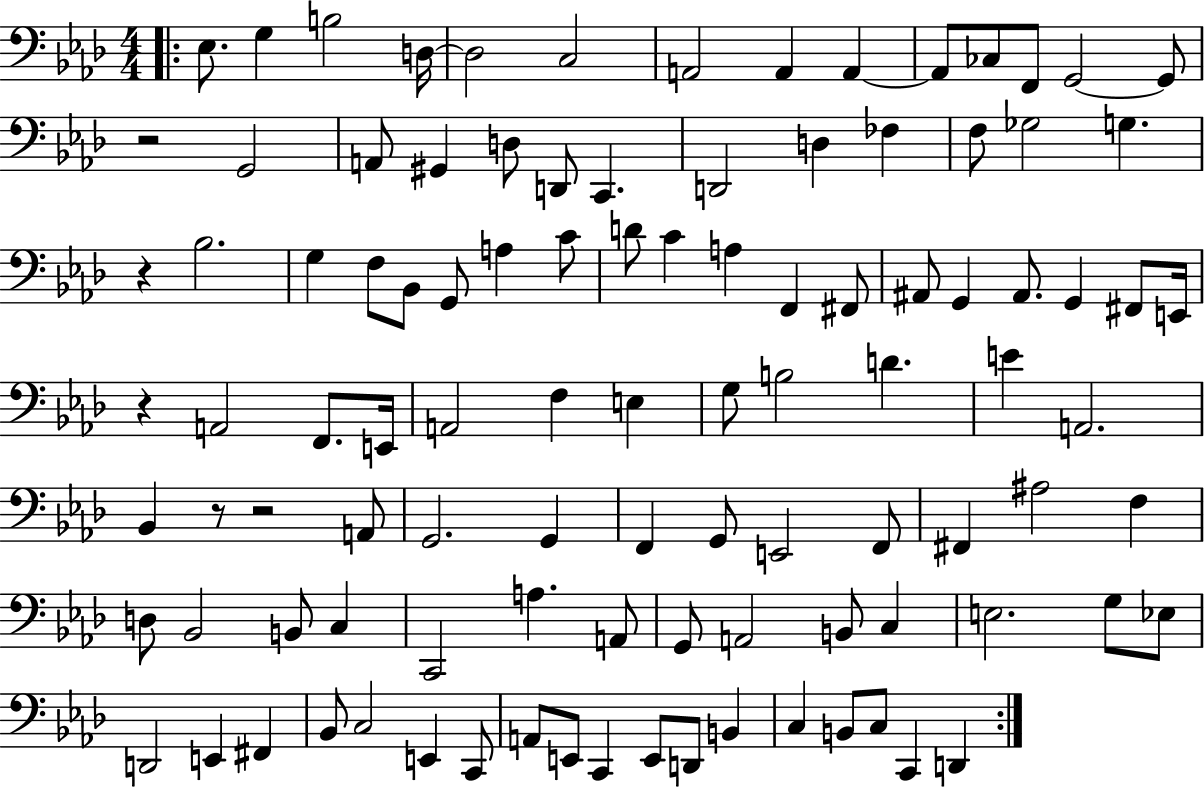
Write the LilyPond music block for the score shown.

{
  \clef bass
  \numericTimeSignature
  \time 4/4
  \key aes \major
  \repeat volta 2 { \bar ".|:" ees8. g4 b2 d16~ | d2 c2 | a,2 a,4 a,4~ | a,8 ces8 f,8 g,2~ g,8 | \break r2 g,2 | a,8 gis,4 d8 d,8 c,4. | d,2 d4 fes4 | f8 ges2 g4. | \break r4 bes2. | g4 f8 bes,8 g,8 a4 c'8 | d'8 c'4 a4 f,4 fis,8 | ais,8 g,4 ais,8. g,4 fis,8 e,16 | \break r4 a,2 f,8. e,16 | a,2 f4 e4 | g8 b2 d'4. | e'4 a,2. | \break bes,4 r8 r2 a,8 | g,2. g,4 | f,4 g,8 e,2 f,8 | fis,4 ais2 f4 | \break d8 bes,2 b,8 c4 | c,2 a4. a,8 | g,8 a,2 b,8 c4 | e2. g8 ees8 | \break d,2 e,4 fis,4 | bes,8 c2 e,4 c,8 | a,8 e,8 c,4 e,8 d,8 b,4 | c4 b,8 c8 c,4 d,4 | \break }
}